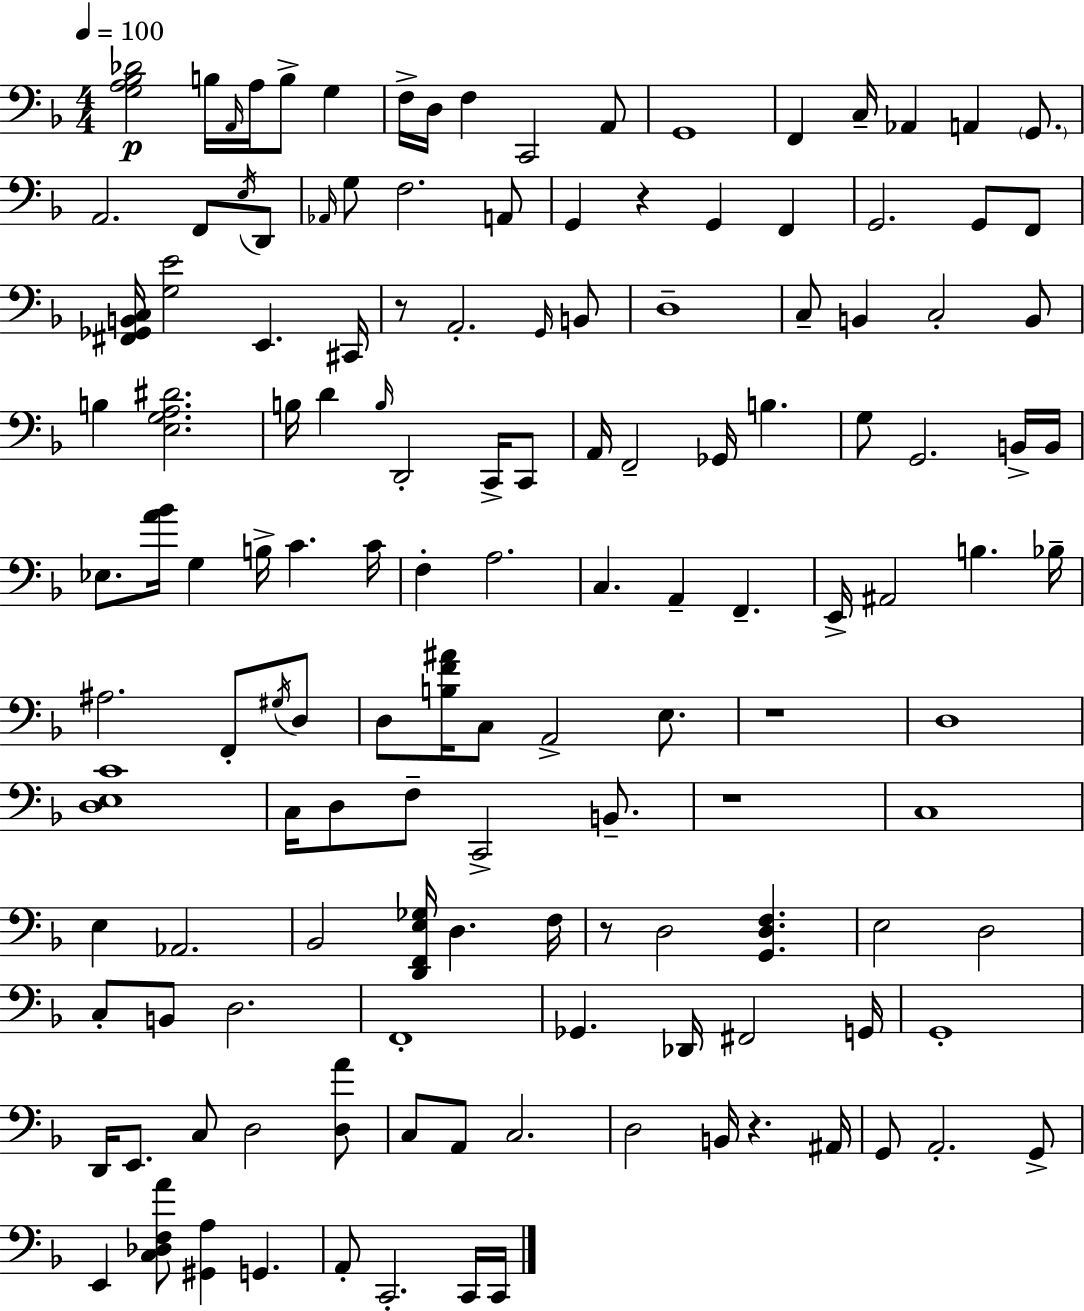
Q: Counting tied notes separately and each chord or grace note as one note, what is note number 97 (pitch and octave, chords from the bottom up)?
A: F3